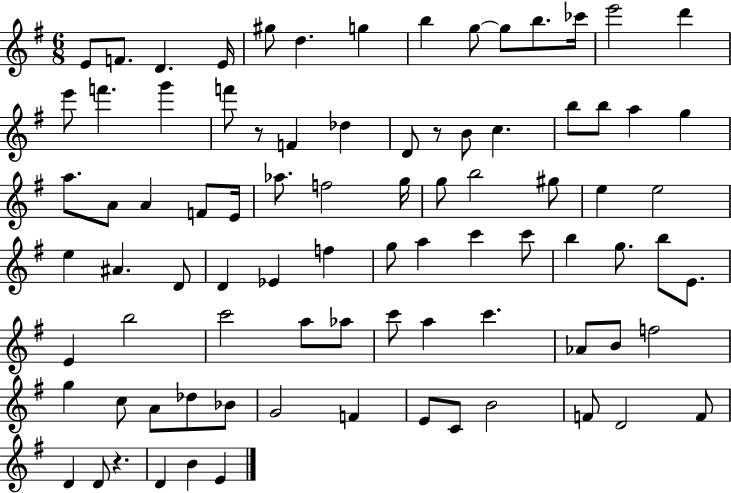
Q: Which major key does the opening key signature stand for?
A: G major